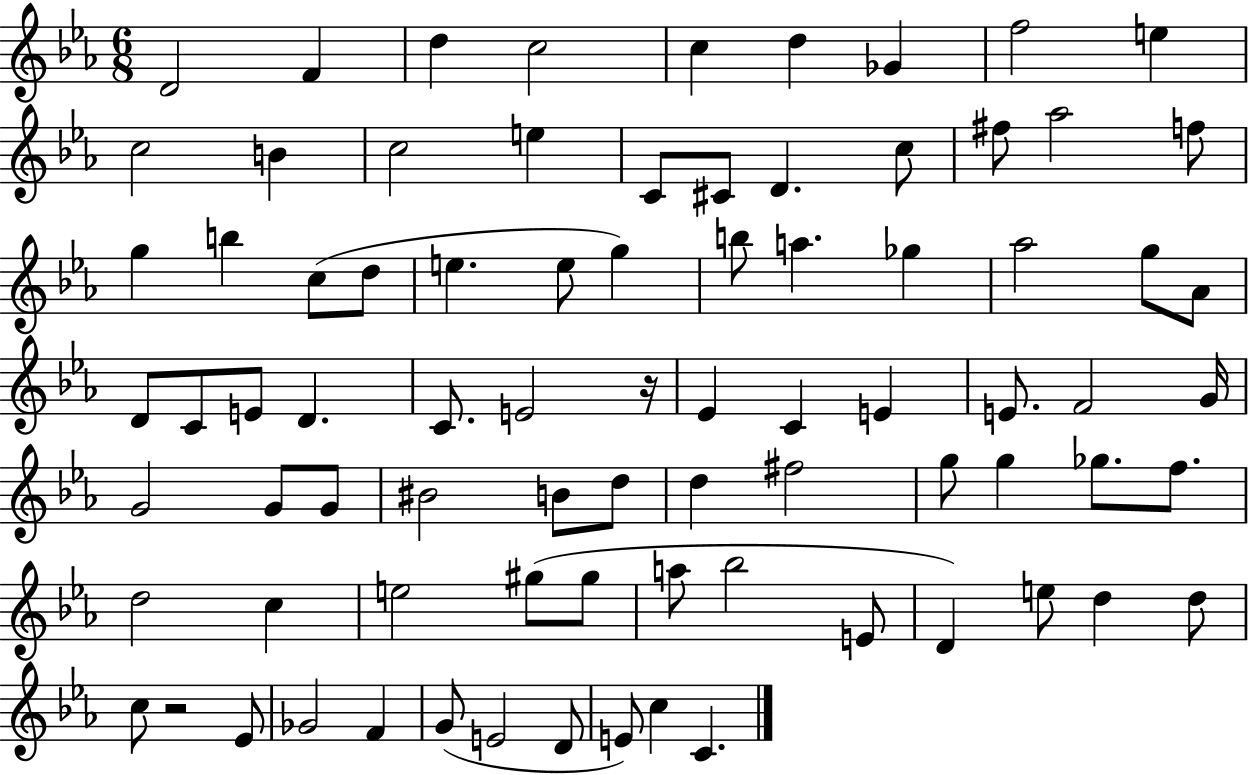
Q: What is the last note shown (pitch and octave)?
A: C4